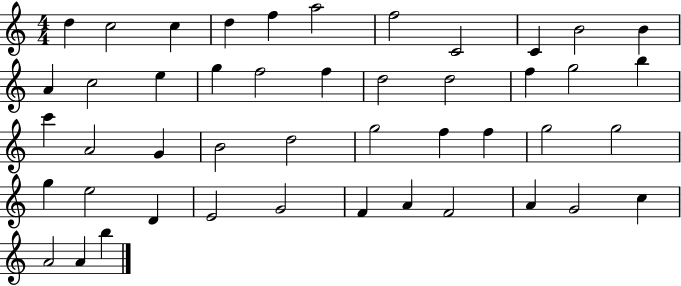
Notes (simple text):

D5/q C5/h C5/q D5/q F5/q A5/h F5/h C4/h C4/q B4/h B4/q A4/q C5/h E5/q G5/q F5/h F5/q D5/h D5/h F5/q G5/h B5/q C6/q A4/h G4/q B4/h D5/h G5/h F5/q F5/q G5/h G5/h G5/q E5/h D4/q E4/h G4/h F4/q A4/q F4/h A4/q G4/h C5/q A4/h A4/q B5/q